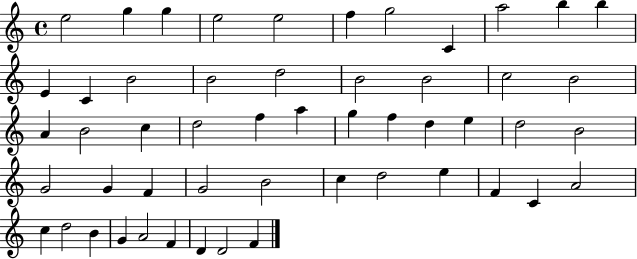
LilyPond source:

{
  \clef treble
  \time 4/4
  \defaultTimeSignature
  \key c \major
  e''2 g''4 g''4 | e''2 e''2 | f''4 g''2 c'4 | a''2 b''4 b''4 | \break e'4 c'4 b'2 | b'2 d''2 | b'2 b'2 | c''2 b'2 | \break a'4 b'2 c''4 | d''2 f''4 a''4 | g''4 f''4 d''4 e''4 | d''2 b'2 | \break g'2 g'4 f'4 | g'2 b'2 | c''4 d''2 e''4 | f'4 c'4 a'2 | \break c''4 d''2 b'4 | g'4 a'2 f'4 | d'4 d'2 f'4 | \bar "|."
}